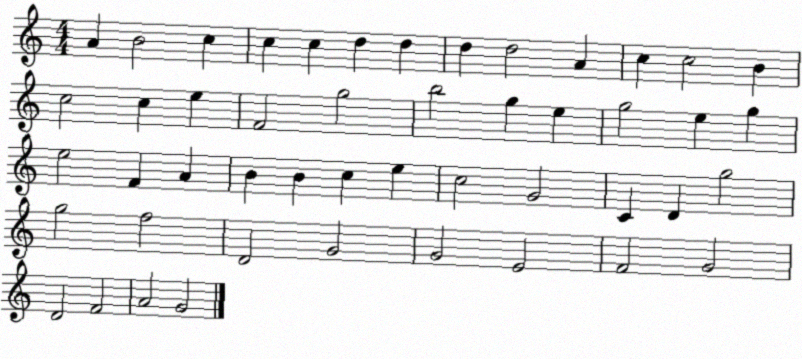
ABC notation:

X:1
T:
M:4/4
L:1/8
K:C
A2 B4 c2 | c2 c2 d2 d2 | d2 d4 A2 | c2 c4 B2 |
c4 c2 e2 | F4 g4 | b4 g2 e2 | g4 e2 g2 |
e4 F2 A2 | B2 B2 c2 e2 | c4 G4 | C2 D2 g4 |
g4 f4 | D4 G4 | G4 E4 | F4 G4 |
D4 F4 | A4 G4 |]